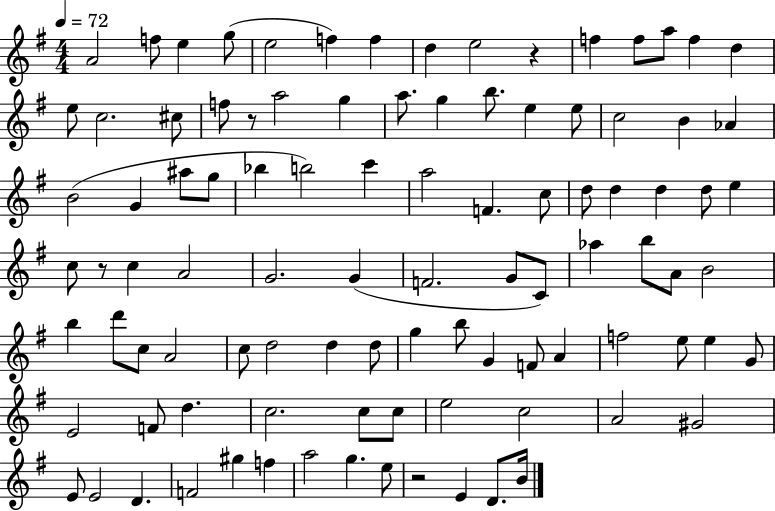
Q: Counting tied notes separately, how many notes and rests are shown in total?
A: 98